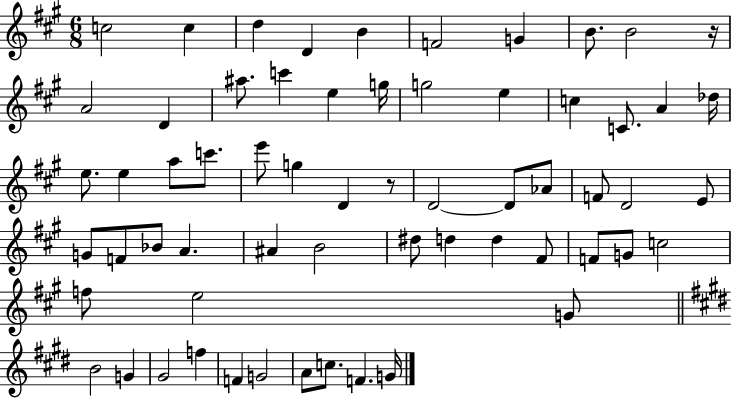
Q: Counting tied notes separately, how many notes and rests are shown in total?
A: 62